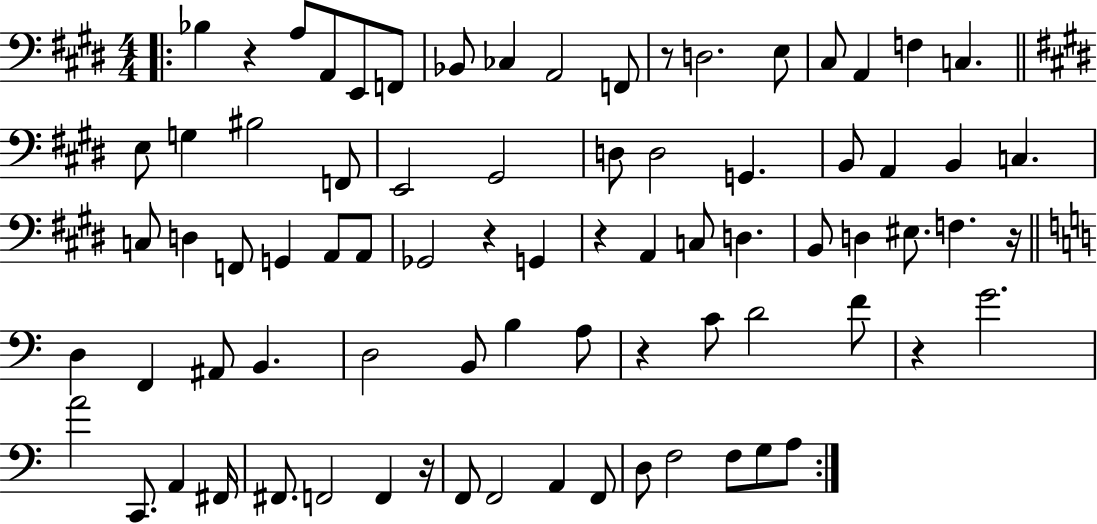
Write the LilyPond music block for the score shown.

{
  \clef bass
  \numericTimeSignature
  \time 4/4
  \key e \major
  \repeat volta 2 { \bar ".|:" bes4 r4 a8 a,8 e,8 f,8 | bes,8 ces4 a,2 f,8 | r8 d2. e8 | cis8 a,4 f4 c4. | \break \bar "||" \break \key e \major e8 g4 bis2 f,8 | e,2 gis,2 | d8 d2 g,4. | b,8 a,4 b,4 c4. | \break c8 d4 f,8 g,4 a,8 a,8 | ges,2 r4 g,4 | r4 a,4 c8 d4. | b,8 d4 eis8. f4. r16 | \break \bar "||" \break \key c \major d4 f,4 ais,8 b,4. | d2 b,8 b4 a8 | r4 c'8 d'2 f'8 | r4 g'2. | \break a'2 c,8. a,4 fis,16 | fis,8. f,2 f,4 r16 | f,8 f,2 a,4 f,8 | d8 f2 f8 g8 a8 | \break }
}